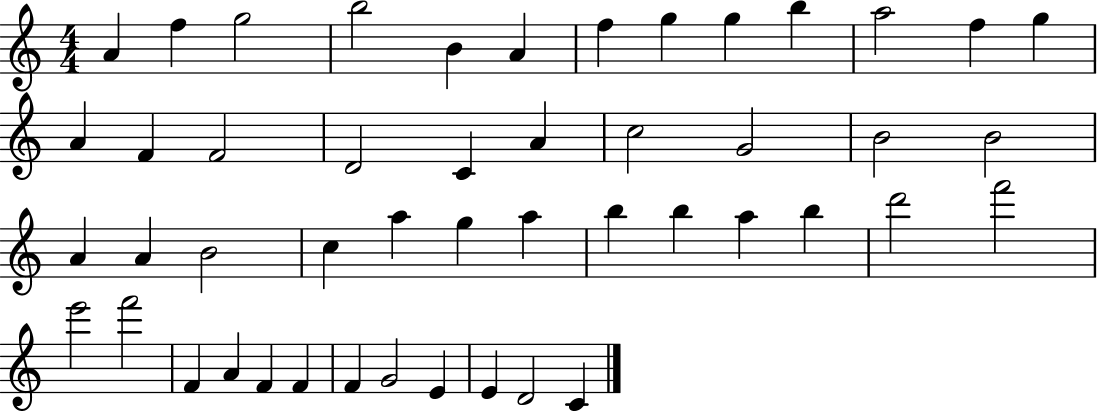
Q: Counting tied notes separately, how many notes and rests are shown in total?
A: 48